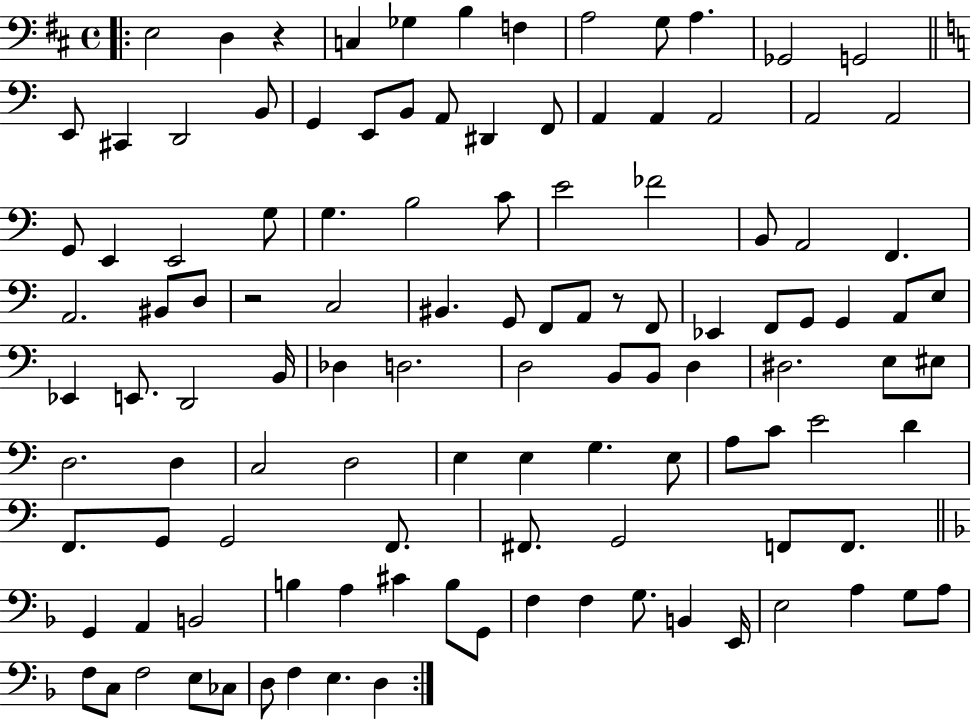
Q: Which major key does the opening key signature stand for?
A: D major